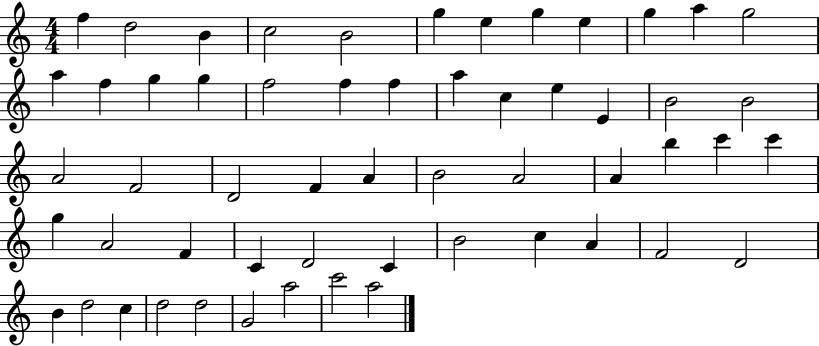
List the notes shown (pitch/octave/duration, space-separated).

F5/q D5/h B4/q C5/h B4/h G5/q E5/q G5/q E5/q G5/q A5/q G5/h A5/q F5/q G5/q G5/q F5/h F5/q F5/q A5/q C5/q E5/q E4/q B4/h B4/h A4/h F4/h D4/h F4/q A4/q B4/h A4/h A4/q B5/q C6/q C6/q G5/q A4/h F4/q C4/q D4/h C4/q B4/h C5/q A4/q F4/h D4/h B4/q D5/h C5/q D5/h D5/h G4/h A5/h C6/h A5/h